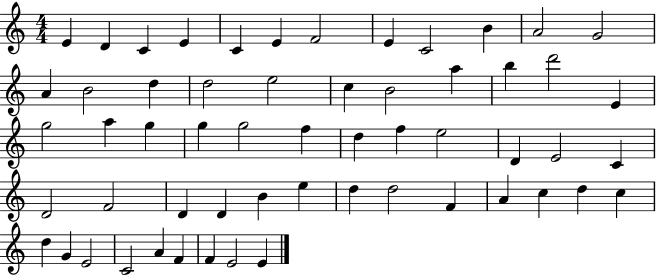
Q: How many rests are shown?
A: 0